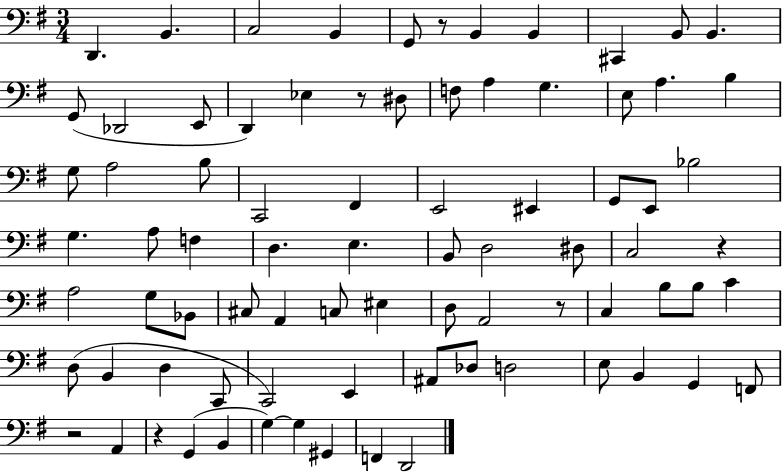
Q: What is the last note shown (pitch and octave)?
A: D2